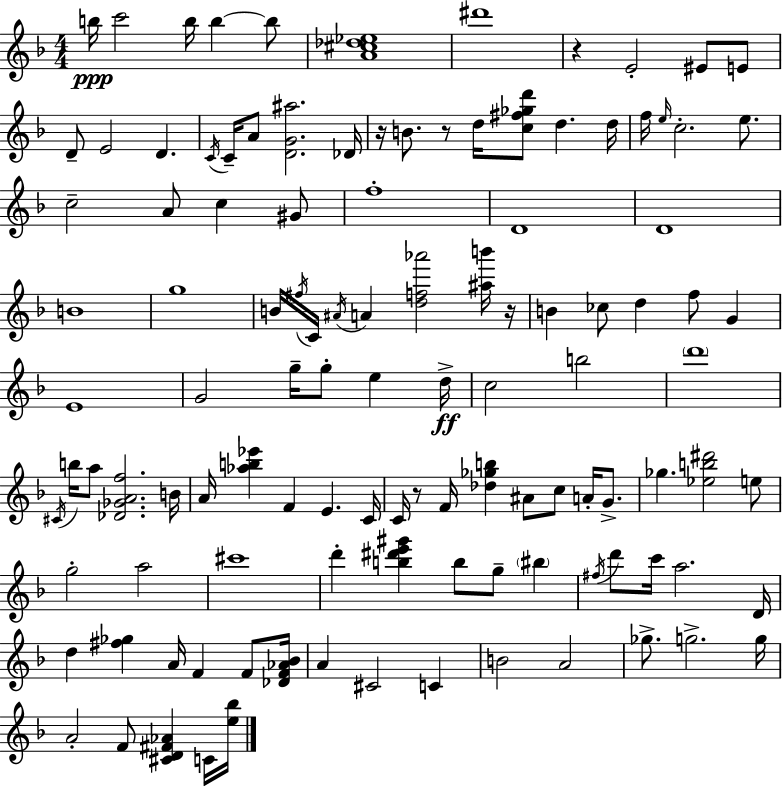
B5/s C6/h B5/s B5/q B5/e [A4,C#5,Db5,Eb5]/w D#6/w R/q E4/h E#4/e E4/e D4/e E4/h D4/q. {C4/s} C4/s A4/e [D4,G4,A#5]/h. Db4/s R/s B4/e. R/e D5/s [C5,F#5,Gb5,D6]/e D5/q. D5/s F5/s {E5/s} C5/h. E5/e. C5/h A4/e C5/q G#4/e F5/w D4/w D4/w B4/w G5/w B4/s {F#5/s} C4/s {A#4/s} A4/q [D5,F5,Ab6]/h [A#5,B6]/s R/s B4/q Cb5/e D5/q F5/e G4/q E4/w G4/h G5/s G5/e E5/q D5/s C5/h B5/h D6/w {C#4/s} B5/s A5/e [Db4,Gb4,A4,F5]/h. B4/s A4/s [Ab5,B5,Eb6]/q F4/q E4/q. C4/s C4/s R/e F4/s [Db5,Gb5,B5]/q A#4/e C5/e A4/s G4/e. Gb5/q. [Eb5,B5,D#6]/h E5/e G5/h A5/h C#6/w D6/q [B5,D#6,E6,G#6]/q B5/e G5/e B#5/q {F#5/s} D6/e C6/s A5/h. D4/s D5/q [F#5,Gb5]/q A4/s F4/q F4/e [Db4,F4,Ab4,Bb4]/s A4/q C#4/h C4/q B4/h A4/h Gb5/e. G5/h. G5/s A4/h F4/e [C#4,D4,F#4,Ab4]/q C4/s [E5,Bb5]/s